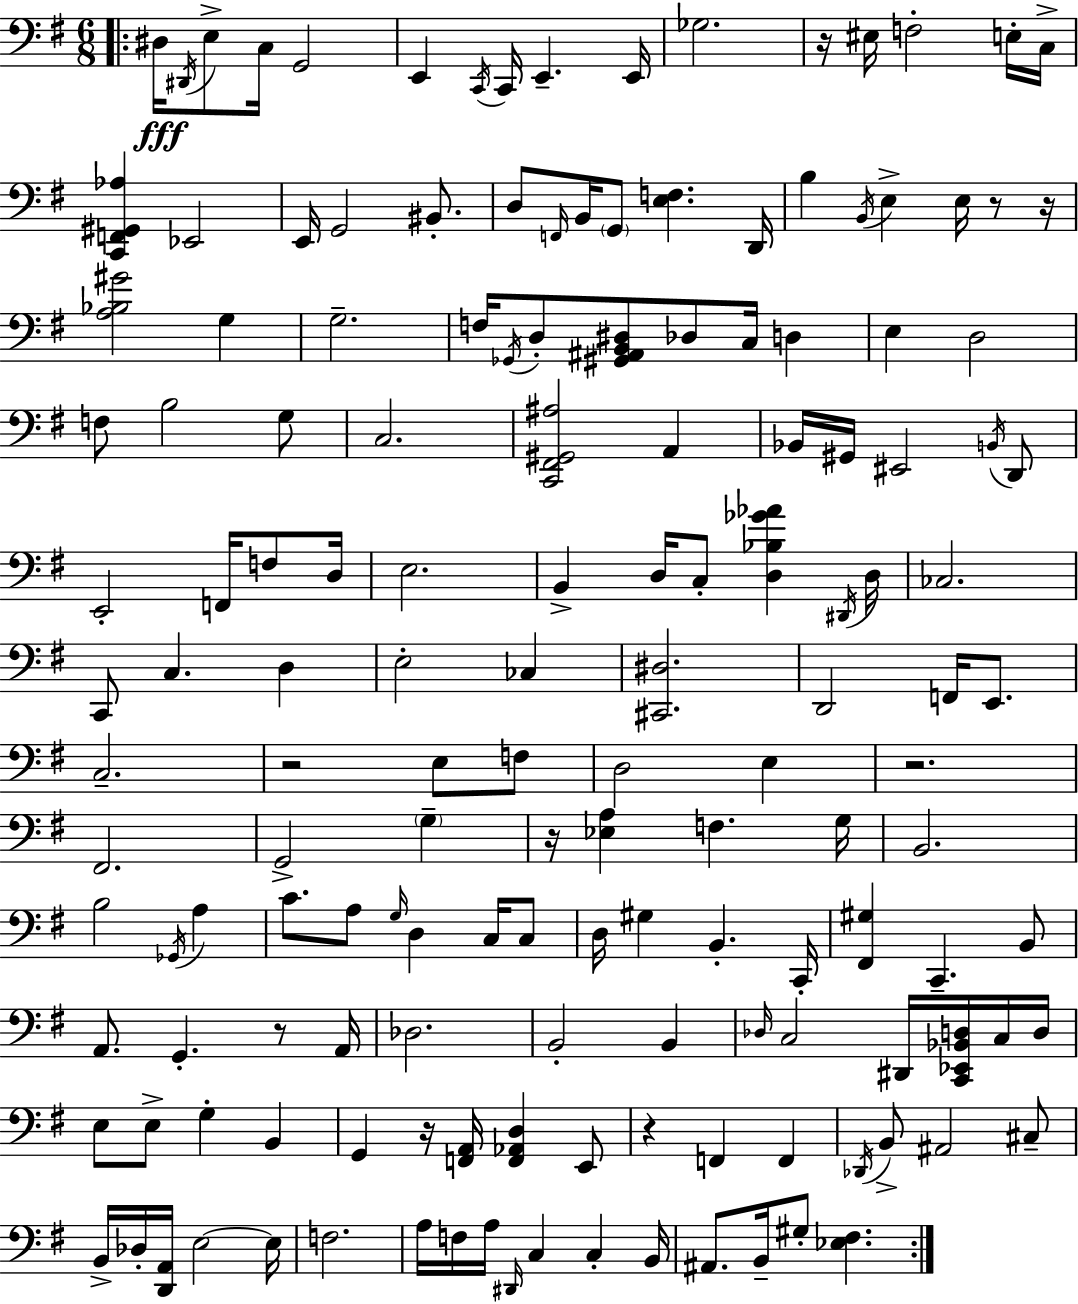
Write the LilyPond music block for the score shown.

{
  \clef bass
  \numericTimeSignature
  \time 6/8
  \key e \minor
  \repeat volta 2 { \bar ".|:" dis16\fff \acciaccatura { dis,16 } e8-> c16 g,2 | e,4 \acciaccatura { c,16 } c,16 e,4.-- e,16 | ges2. | r16 eis16 f2-. e16-. c16-> | \break <c, f, gis, aes>4 ees,2 | e,16 g,2 bis,8.-. | d8 \grace { f,16 } b,16 \parenthesize g,8 <e f>4. d,16 | b4 \acciaccatura { b,16 } e4-> e16 r8 r16 | \break <a bes gis'>2 g4 | g2.-- | f16 \acciaccatura { ges,16 } d8-. <gis, ais, b, dis>8 des8 c16 d4 | e4 d2 | \break f8 b2 g8 | c2. | <c, fis, gis, ais>2 a,4 | bes,16 gis,16 eis,2 \acciaccatura { b,16 } d,8 | \break e,2-. f,16 f8 d16 | e2. | b,4-> d16 c8-. <d bes ges' aes'>4 \acciaccatura { dis,16 } d16 | ces2. | \break c,8 c4. d4 | e2-. ces4 | <cis, dis>2. | d,2 f,16 e,8. | \break c2.-- | r2 e8 f8 | d2 e4 | r2. | \break fis,2. | g,2-> \parenthesize g4-- | r16 <ees a>4 f4. g16 | b,2. | \break b2 \acciaccatura { ges,16 } a4 | c'8. a8 \grace { g16 } d4 c16 c8 | d16 gis4 b,4.-. c,16-. | <fis, gis>4 c,4.-- b,8 | \break a,8. g,4.-. r8 a,16 | des2. | b,2-. b,4 | \grace { des16 } c2 dis,16 <c, ees, bes, d>16 c16 d16 | \break e8 e8-> g4-. b,4 | g,4 r16 <f, a,>16 <f, aes, d>4 e,8 | r4 f,4 f,4 | \acciaccatura { des,16 } b,8-> ais,2 cis8-- | \break b,16-> des16-. <d, a,>16 e2~ e16 | f2. | a16 f16 a16 \grace { dis,16 } c4 c4-. b,16 | ais,8. b,16-- gis8-. <ees fis>4. | \break }
}